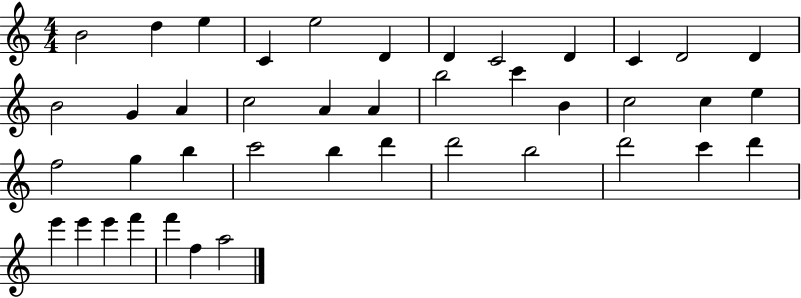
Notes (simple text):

B4/h D5/q E5/q C4/q E5/h D4/q D4/q C4/h D4/q C4/q D4/h D4/q B4/h G4/q A4/q C5/h A4/q A4/q B5/h C6/q B4/q C5/h C5/q E5/q F5/h G5/q B5/q C6/h B5/q D6/q D6/h B5/h D6/h C6/q D6/q E6/q E6/q E6/q F6/q F6/q F5/q A5/h